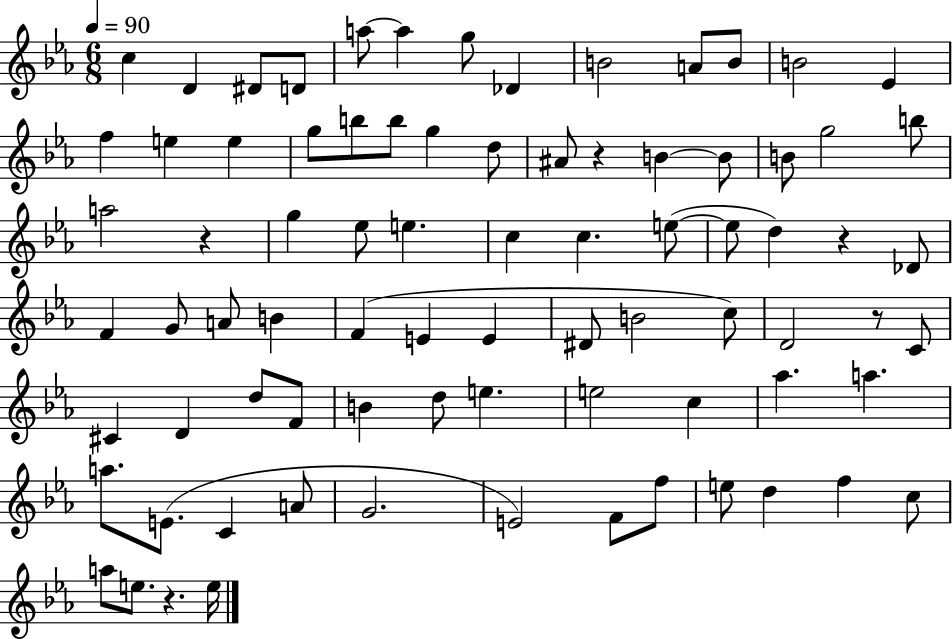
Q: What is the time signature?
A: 6/8